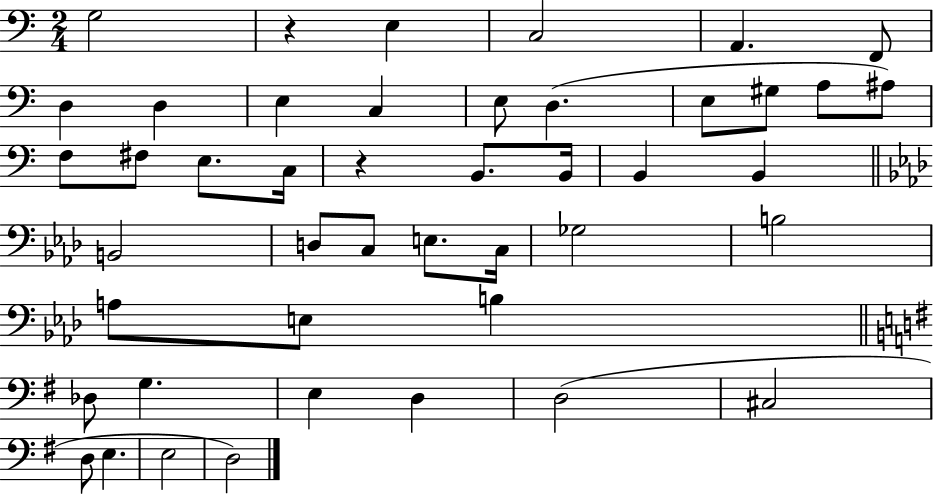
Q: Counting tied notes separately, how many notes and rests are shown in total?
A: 45